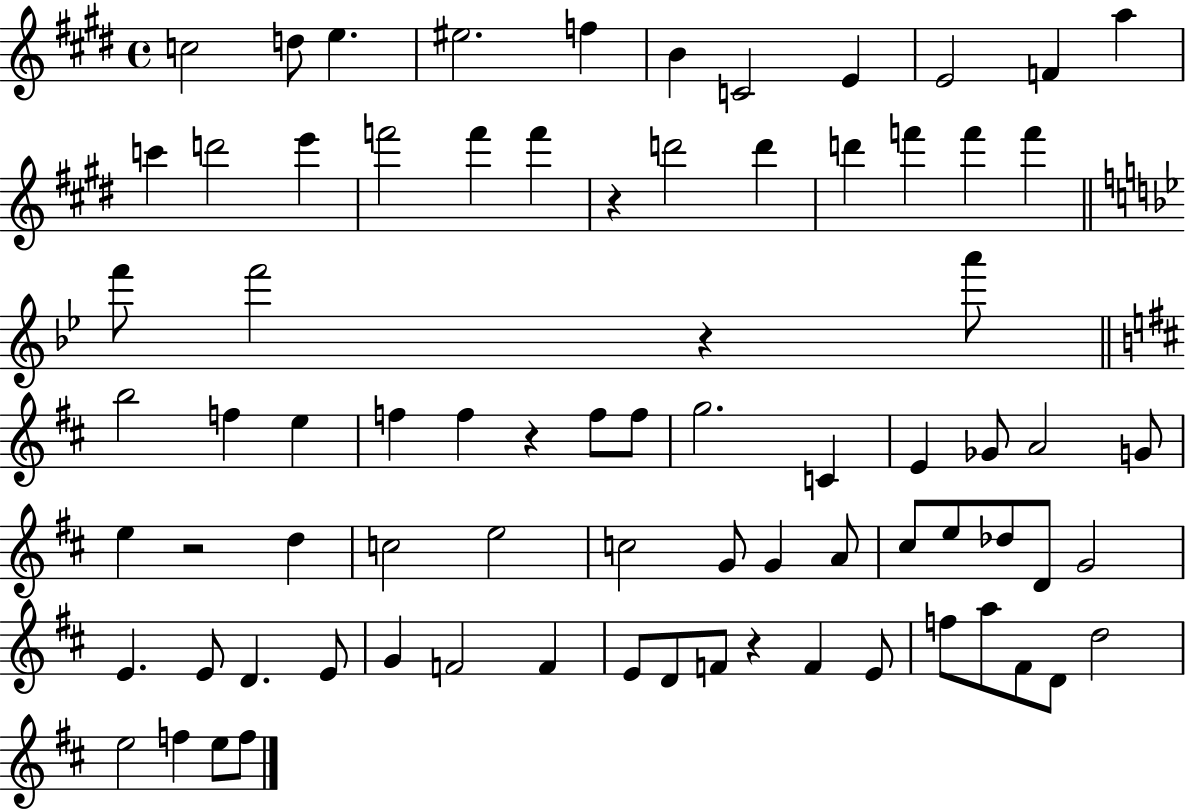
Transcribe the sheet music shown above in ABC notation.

X:1
T:
M:C
L:1/8
K:E
=c4 =d e3 | ^e6 =f2 | B2 =C4 E2 | E4 =F2 a2 |
=c'2 =d'4 e'2 | =f'4 =f'2 =f'2 | z2 =d'4 =d'2 | =d'2 =f'2 =f'2 =f'2 ||
K:Bb
f' f'4 z2 a' ||
K:D
b4 =f2 e2 | =f2 =f2 z2 =f =f | g6 =C2 | E2 _G A4 =G |
e2 z4 d2 | =c4 e4 | =c4 G G2 A | c e _d =D G4 |
E3 E D3 E | G2 =F4 =F2 | E D =F z2 =F2 E | =f a ^F D d4 |
e4 =f2 e =f |]